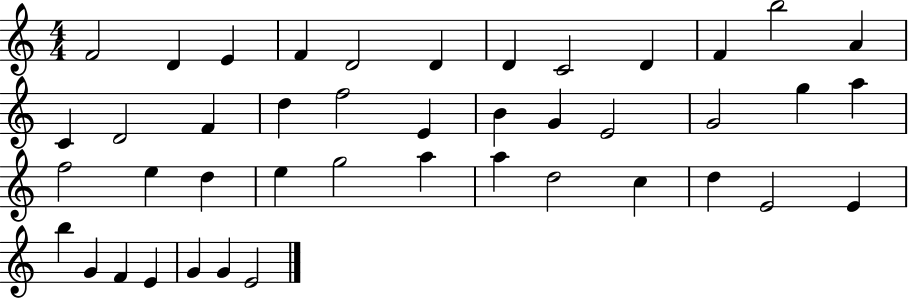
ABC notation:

X:1
T:
M:4/4
L:1/8
K:C
F4 D2 E2 | F2 D4 D2 | D2 C4 D2 | F2 b4 A2 |
C2 D4 F2 | d2 f4 E2 | B2 G2 E4 | G4 g2 a2 |
f4 e2 d2 | e2 g4 a2 | a2 d4 c2 | d2 E4 E2 |
b2 G2 F2 E2 | G2 G2 E4 |]